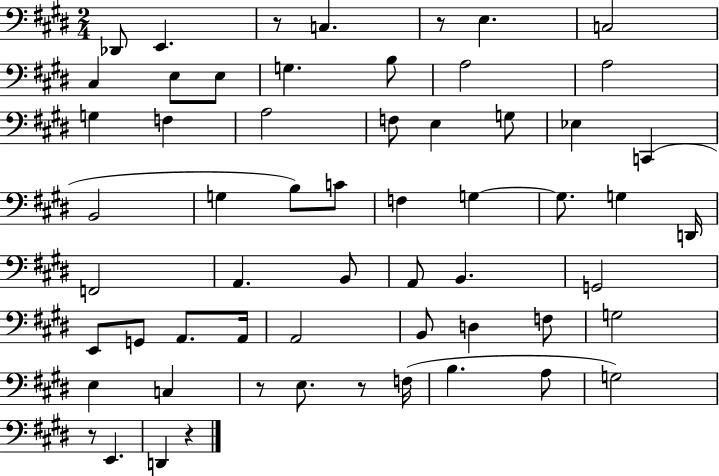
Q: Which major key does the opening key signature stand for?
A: E major